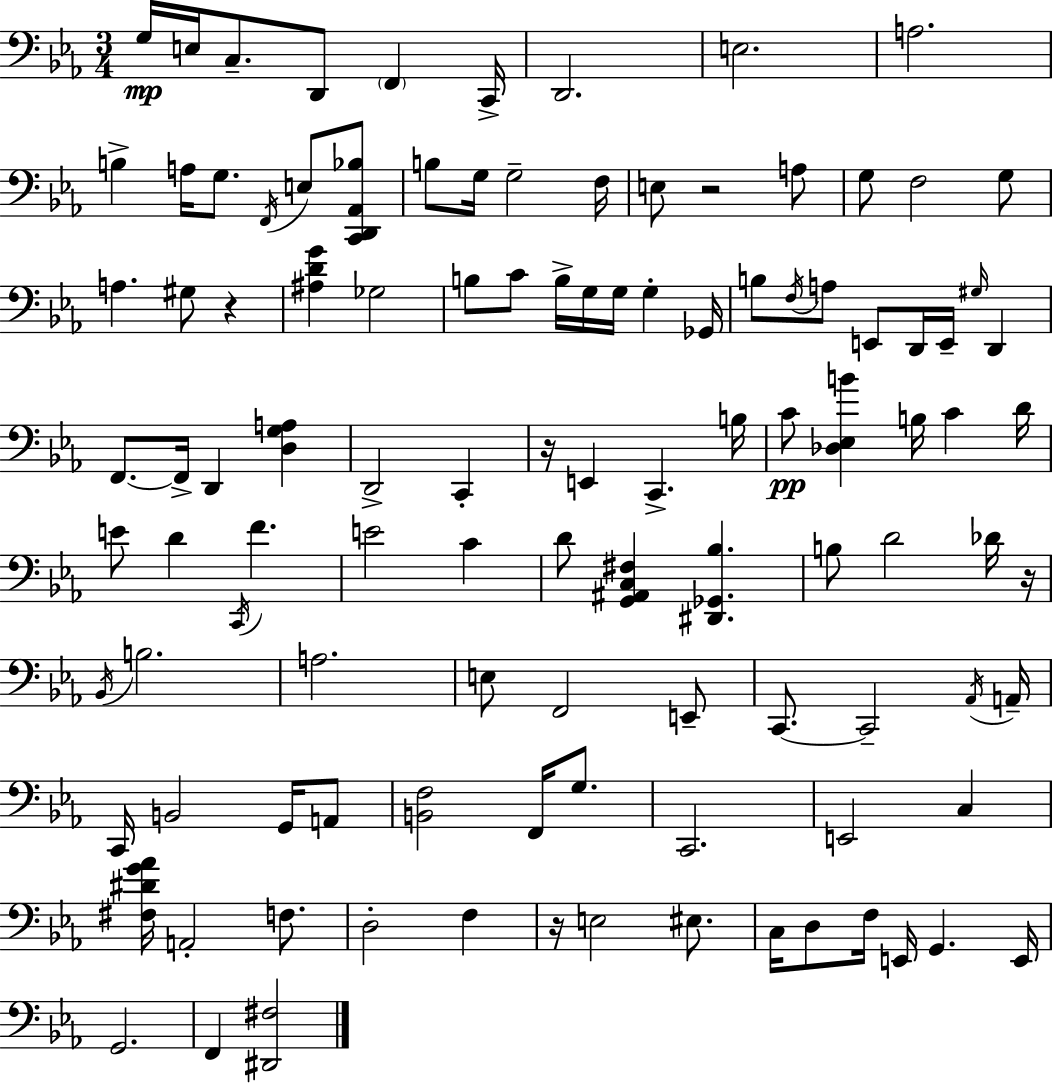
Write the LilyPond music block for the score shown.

{
  \clef bass
  \numericTimeSignature
  \time 3/4
  \key c \minor
  g16\mp e16 c8.-- d,8 \parenthesize f,4 c,16-> | d,2. | e2. | a2. | \break b4-> a16 g8. \acciaccatura { f,16 } e8 <c, d, aes, bes>8 | b8 g16 g2-- f16 | e8 r2 a8 | g8 f2 g8 | \break a4. gis8 r4 | <ais d' g'>4 ges2 | b8 c'8 b16-> g16 g16 g4-. ges,16 | b8 \acciaccatura { f16 } a8 e,8 d,16 e,16-- \grace { gis16 } d,4 | \break f,8.~ f,16-> d,4 <d g a>4 | d,2-> c,4-. | r16 e,4 c,4.-> b16 | c'8\pp <des ees b'>4 b16 c'4 d'16 | \break e'8 d'4 \acciaccatura { c,16 } f'4. | e'2 c'4 | d'8 <g, ais, c fis>4 <dis, ges, bes>4. | b8 d'2 des'16 r16 | \break \acciaccatura { bes,16 } b2. | a2. | e8 f,2 e,8-- | c,8.~ c,2-- \acciaccatura { aes,16 } a,16-- | \break c,16 b,2 g,16 a,8 | <b, f>2 f,16 g8. | c,2. | e,2 c4 | \break <fis dis' g' aes'>16 a,2-. f8. | d2-. f4 | r16 e2 eis8. | c16 d8 f16 e,16 g,4. e,16 | \break g,2. | f,4 <dis, fis>2 | \bar "|."
}